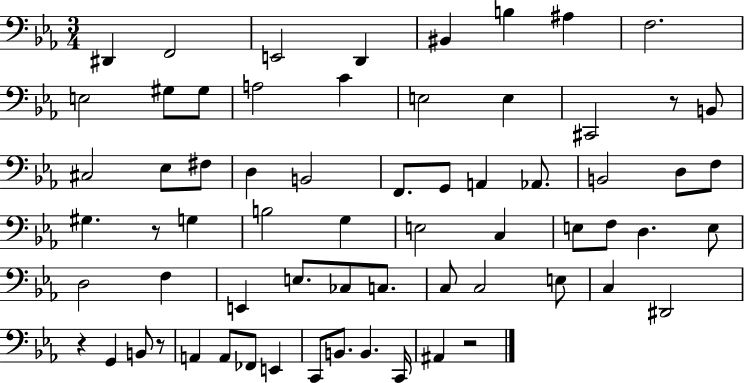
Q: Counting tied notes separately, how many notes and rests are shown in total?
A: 66